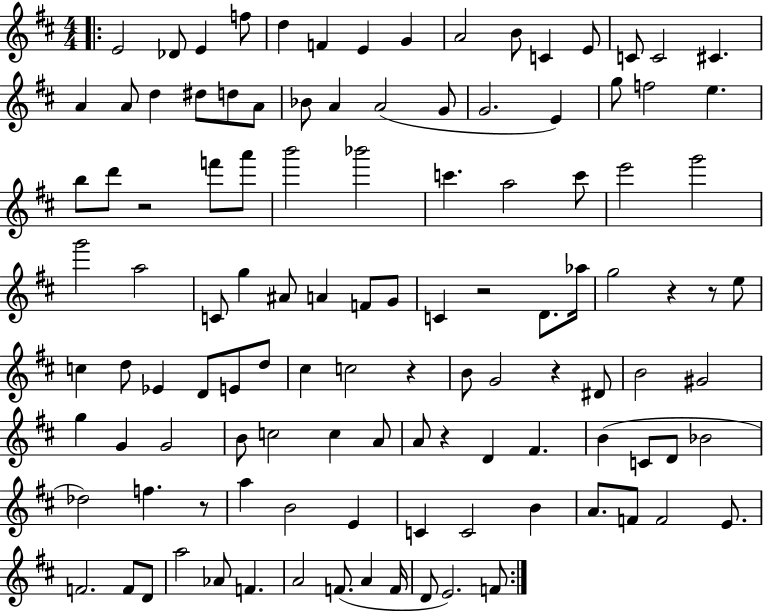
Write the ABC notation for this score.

X:1
T:
M:4/4
L:1/8
K:D
|: E4 _D E2 =f | d2 =F2 E2 G2 | A4 B =C2 E | =C =C4 ^C3 |
A2 A d2 ^d =d A | _B A2 (A4 G | G6 E2) | g =f4 e3 |
b d' z4 =f' a' | b'4 _b'4 | =c'3 a4 =c' | e'4 g'4 |
g'4 a4 | =C g2 ^A =A2 =F G | =C2 z4 D3/2 _a/2 | g4 z2 z e |
=c2 d _E2 D =E d | c2 =c4 z2 | B G4 z2 ^D | B4 ^G4 |
g2 G2 G4 | B =c4 =c2 A | A z2 D2 F3 | (B2 =C D _B4 |
_d4) =f3 z | a2 B4 E2 | =C2 =C4 B2 | A3/2 =F =F4 E3/2 |
=F6 =F D | a4 _A =F3 | A4 (=F3/2 A2 =F/2 | D E6) =F :|